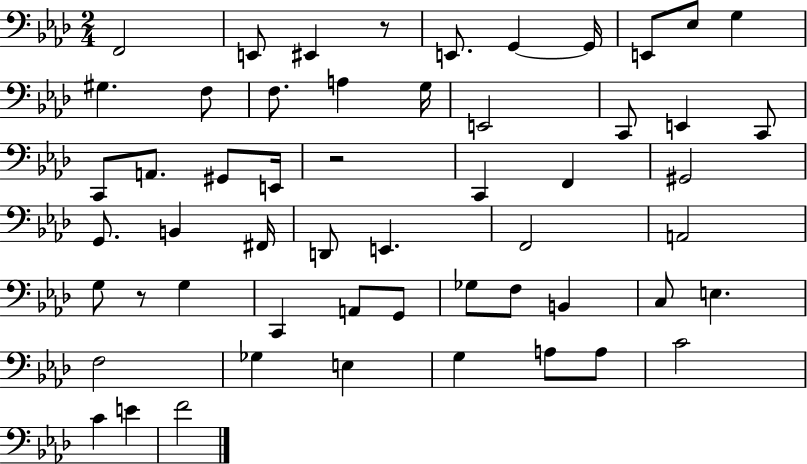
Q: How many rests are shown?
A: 3